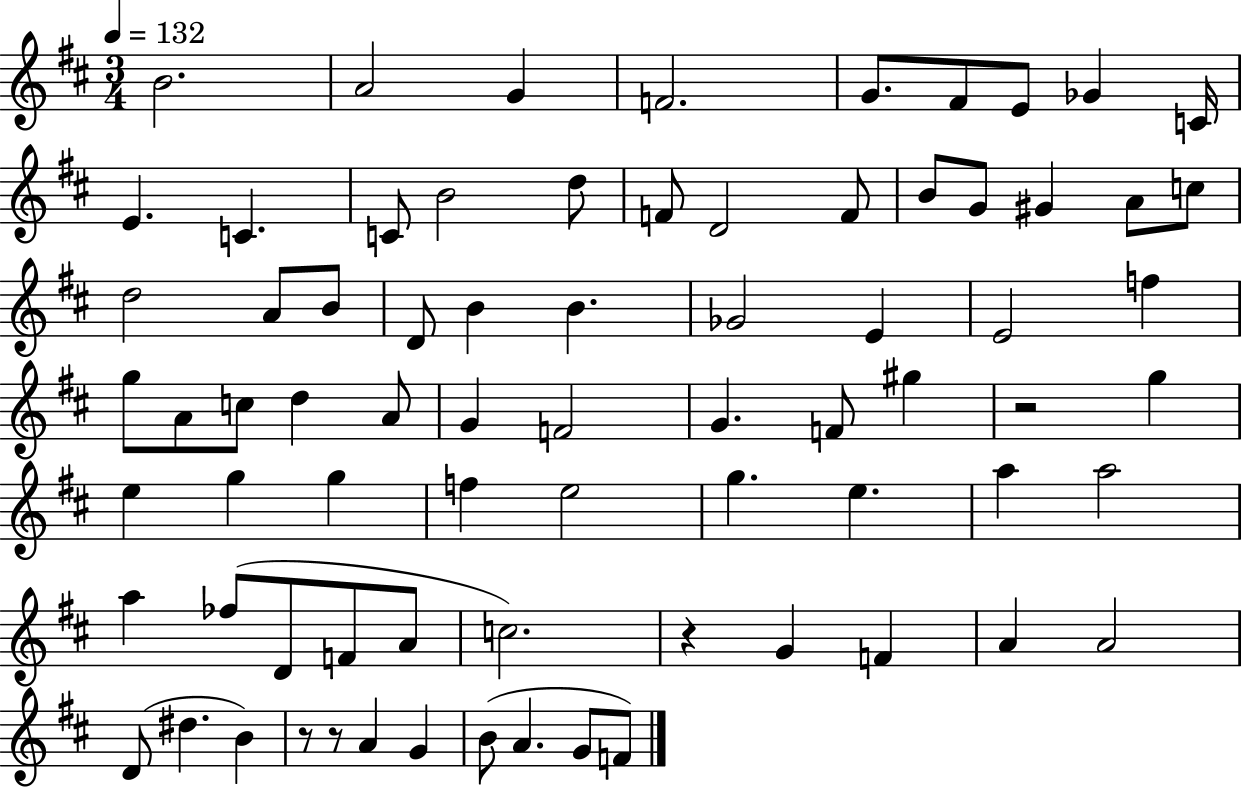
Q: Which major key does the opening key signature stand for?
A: D major